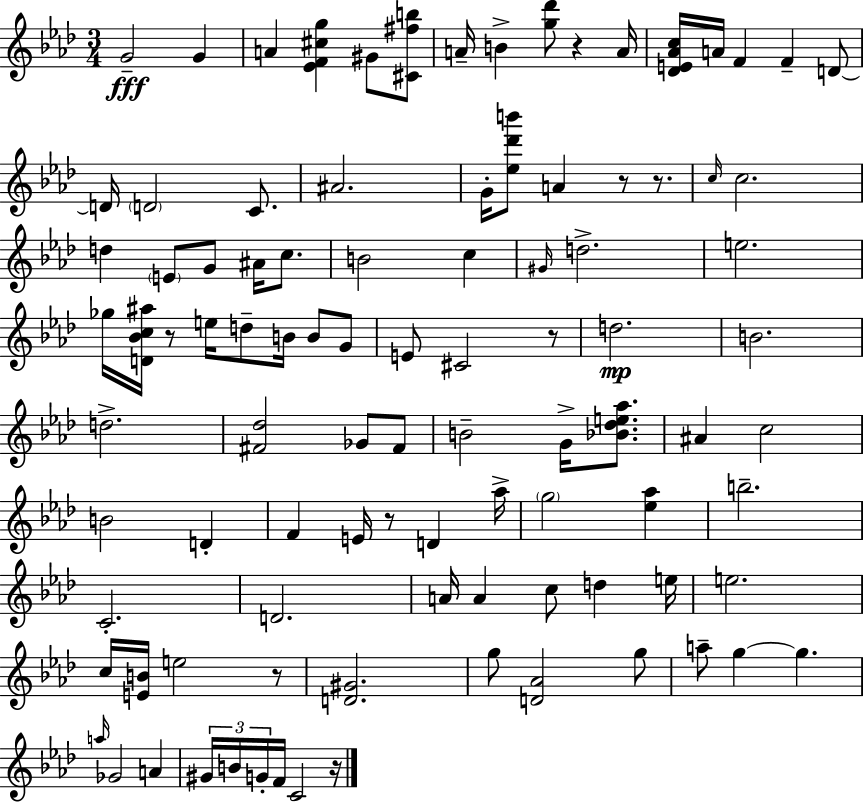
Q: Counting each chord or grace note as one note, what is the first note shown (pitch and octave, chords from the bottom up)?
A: G4